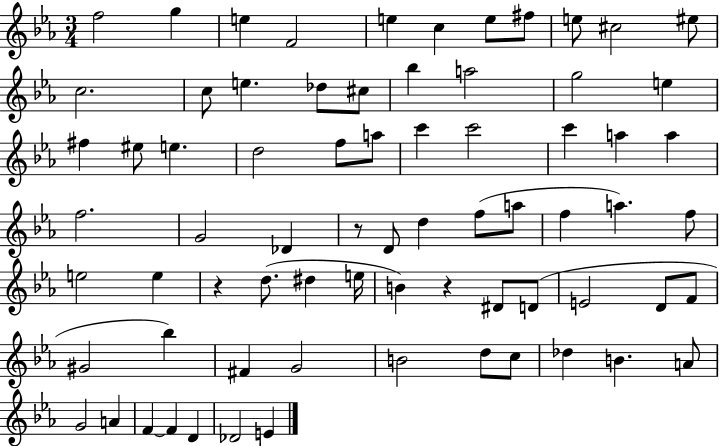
X:1
T:
M:3/4
L:1/8
K:Eb
f4 g2 | =e2 F4 | =e2 c2 =e ^f | =e ^c4 ^e |
c6 | c =e3 _d ^c | b2 =a4 | g4 =e2 |
^f2 ^e =e3 | d4 f =a | c'2 c'4 | c'2 =a2 =a2 |
f6 | G4 _D2 | z D d2 (f =a | f2 =a3) f |
=e4 =e2 | z2 (d3/2 ^d2 =e/2 | =B2) z2 ^D (=D | =E4 D F |
^G4 b2) | ^F2 G4 | =B4 d c | _d2 =B3 =A |
G4 =A2 | F2- F2 D2 | _D4 =E2 |]